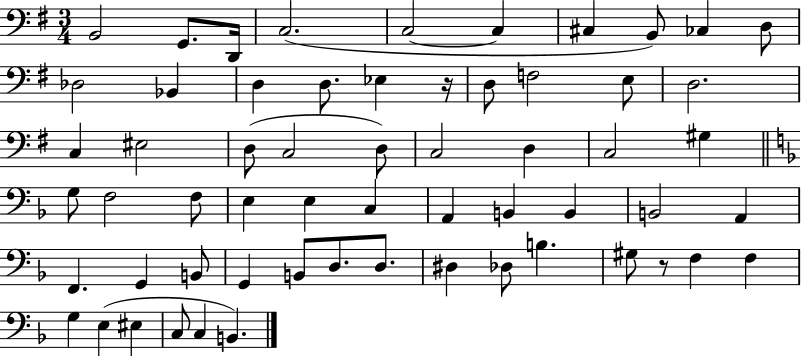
B2/h G2/e. D2/s C3/h. C3/h C3/q C#3/q B2/e Cb3/q D3/e Db3/h Bb2/q D3/q D3/e. Eb3/q R/s D3/e F3/h E3/e D3/h. C3/q E#3/h D3/e C3/h D3/e C3/h D3/q C3/h G#3/q G3/e F3/h F3/e E3/q E3/q C3/q A2/q B2/q B2/q B2/h A2/q F2/q. G2/q B2/e G2/q B2/e D3/e. D3/e. D#3/q Db3/e B3/q. G#3/e R/e F3/q F3/q G3/q E3/q E#3/q C3/e C3/q B2/q.